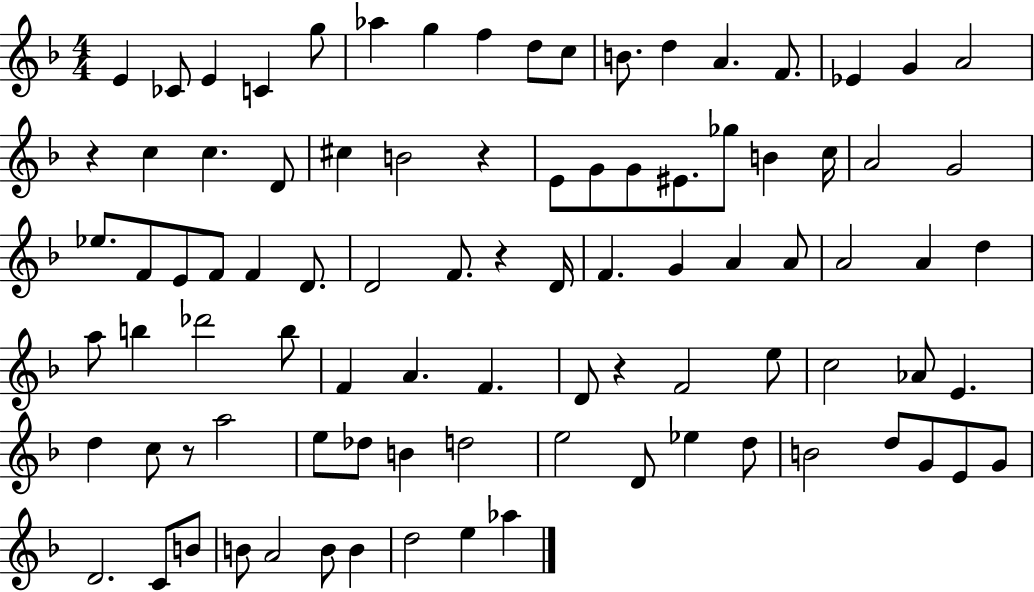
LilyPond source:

{
  \clef treble
  \numericTimeSignature
  \time 4/4
  \key f \major
  e'4 ces'8 e'4 c'4 g''8 | aes''4 g''4 f''4 d''8 c''8 | b'8. d''4 a'4. f'8. | ees'4 g'4 a'2 | \break r4 c''4 c''4. d'8 | cis''4 b'2 r4 | e'8 g'8 g'8 eis'8. ges''8 b'4 c''16 | a'2 g'2 | \break ees''8. f'8 e'8 f'8 f'4 d'8. | d'2 f'8. r4 d'16 | f'4. g'4 a'4 a'8 | a'2 a'4 d''4 | \break a''8 b''4 des'''2 b''8 | f'4 a'4. f'4. | d'8 r4 f'2 e''8 | c''2 aes'8 e'4. | \break d''4 c''8 r8 a''2 | e''8 des''8 b'4 d''2 | e''2 d'8 ees''4 d''8 | b'2 d''8 g'8 e'8 g'8 | \break d'2. c'8 b'8 | b'8 a'2 b'8 b'4 | d''2 e''4 aes''4 | \bar "|."
}